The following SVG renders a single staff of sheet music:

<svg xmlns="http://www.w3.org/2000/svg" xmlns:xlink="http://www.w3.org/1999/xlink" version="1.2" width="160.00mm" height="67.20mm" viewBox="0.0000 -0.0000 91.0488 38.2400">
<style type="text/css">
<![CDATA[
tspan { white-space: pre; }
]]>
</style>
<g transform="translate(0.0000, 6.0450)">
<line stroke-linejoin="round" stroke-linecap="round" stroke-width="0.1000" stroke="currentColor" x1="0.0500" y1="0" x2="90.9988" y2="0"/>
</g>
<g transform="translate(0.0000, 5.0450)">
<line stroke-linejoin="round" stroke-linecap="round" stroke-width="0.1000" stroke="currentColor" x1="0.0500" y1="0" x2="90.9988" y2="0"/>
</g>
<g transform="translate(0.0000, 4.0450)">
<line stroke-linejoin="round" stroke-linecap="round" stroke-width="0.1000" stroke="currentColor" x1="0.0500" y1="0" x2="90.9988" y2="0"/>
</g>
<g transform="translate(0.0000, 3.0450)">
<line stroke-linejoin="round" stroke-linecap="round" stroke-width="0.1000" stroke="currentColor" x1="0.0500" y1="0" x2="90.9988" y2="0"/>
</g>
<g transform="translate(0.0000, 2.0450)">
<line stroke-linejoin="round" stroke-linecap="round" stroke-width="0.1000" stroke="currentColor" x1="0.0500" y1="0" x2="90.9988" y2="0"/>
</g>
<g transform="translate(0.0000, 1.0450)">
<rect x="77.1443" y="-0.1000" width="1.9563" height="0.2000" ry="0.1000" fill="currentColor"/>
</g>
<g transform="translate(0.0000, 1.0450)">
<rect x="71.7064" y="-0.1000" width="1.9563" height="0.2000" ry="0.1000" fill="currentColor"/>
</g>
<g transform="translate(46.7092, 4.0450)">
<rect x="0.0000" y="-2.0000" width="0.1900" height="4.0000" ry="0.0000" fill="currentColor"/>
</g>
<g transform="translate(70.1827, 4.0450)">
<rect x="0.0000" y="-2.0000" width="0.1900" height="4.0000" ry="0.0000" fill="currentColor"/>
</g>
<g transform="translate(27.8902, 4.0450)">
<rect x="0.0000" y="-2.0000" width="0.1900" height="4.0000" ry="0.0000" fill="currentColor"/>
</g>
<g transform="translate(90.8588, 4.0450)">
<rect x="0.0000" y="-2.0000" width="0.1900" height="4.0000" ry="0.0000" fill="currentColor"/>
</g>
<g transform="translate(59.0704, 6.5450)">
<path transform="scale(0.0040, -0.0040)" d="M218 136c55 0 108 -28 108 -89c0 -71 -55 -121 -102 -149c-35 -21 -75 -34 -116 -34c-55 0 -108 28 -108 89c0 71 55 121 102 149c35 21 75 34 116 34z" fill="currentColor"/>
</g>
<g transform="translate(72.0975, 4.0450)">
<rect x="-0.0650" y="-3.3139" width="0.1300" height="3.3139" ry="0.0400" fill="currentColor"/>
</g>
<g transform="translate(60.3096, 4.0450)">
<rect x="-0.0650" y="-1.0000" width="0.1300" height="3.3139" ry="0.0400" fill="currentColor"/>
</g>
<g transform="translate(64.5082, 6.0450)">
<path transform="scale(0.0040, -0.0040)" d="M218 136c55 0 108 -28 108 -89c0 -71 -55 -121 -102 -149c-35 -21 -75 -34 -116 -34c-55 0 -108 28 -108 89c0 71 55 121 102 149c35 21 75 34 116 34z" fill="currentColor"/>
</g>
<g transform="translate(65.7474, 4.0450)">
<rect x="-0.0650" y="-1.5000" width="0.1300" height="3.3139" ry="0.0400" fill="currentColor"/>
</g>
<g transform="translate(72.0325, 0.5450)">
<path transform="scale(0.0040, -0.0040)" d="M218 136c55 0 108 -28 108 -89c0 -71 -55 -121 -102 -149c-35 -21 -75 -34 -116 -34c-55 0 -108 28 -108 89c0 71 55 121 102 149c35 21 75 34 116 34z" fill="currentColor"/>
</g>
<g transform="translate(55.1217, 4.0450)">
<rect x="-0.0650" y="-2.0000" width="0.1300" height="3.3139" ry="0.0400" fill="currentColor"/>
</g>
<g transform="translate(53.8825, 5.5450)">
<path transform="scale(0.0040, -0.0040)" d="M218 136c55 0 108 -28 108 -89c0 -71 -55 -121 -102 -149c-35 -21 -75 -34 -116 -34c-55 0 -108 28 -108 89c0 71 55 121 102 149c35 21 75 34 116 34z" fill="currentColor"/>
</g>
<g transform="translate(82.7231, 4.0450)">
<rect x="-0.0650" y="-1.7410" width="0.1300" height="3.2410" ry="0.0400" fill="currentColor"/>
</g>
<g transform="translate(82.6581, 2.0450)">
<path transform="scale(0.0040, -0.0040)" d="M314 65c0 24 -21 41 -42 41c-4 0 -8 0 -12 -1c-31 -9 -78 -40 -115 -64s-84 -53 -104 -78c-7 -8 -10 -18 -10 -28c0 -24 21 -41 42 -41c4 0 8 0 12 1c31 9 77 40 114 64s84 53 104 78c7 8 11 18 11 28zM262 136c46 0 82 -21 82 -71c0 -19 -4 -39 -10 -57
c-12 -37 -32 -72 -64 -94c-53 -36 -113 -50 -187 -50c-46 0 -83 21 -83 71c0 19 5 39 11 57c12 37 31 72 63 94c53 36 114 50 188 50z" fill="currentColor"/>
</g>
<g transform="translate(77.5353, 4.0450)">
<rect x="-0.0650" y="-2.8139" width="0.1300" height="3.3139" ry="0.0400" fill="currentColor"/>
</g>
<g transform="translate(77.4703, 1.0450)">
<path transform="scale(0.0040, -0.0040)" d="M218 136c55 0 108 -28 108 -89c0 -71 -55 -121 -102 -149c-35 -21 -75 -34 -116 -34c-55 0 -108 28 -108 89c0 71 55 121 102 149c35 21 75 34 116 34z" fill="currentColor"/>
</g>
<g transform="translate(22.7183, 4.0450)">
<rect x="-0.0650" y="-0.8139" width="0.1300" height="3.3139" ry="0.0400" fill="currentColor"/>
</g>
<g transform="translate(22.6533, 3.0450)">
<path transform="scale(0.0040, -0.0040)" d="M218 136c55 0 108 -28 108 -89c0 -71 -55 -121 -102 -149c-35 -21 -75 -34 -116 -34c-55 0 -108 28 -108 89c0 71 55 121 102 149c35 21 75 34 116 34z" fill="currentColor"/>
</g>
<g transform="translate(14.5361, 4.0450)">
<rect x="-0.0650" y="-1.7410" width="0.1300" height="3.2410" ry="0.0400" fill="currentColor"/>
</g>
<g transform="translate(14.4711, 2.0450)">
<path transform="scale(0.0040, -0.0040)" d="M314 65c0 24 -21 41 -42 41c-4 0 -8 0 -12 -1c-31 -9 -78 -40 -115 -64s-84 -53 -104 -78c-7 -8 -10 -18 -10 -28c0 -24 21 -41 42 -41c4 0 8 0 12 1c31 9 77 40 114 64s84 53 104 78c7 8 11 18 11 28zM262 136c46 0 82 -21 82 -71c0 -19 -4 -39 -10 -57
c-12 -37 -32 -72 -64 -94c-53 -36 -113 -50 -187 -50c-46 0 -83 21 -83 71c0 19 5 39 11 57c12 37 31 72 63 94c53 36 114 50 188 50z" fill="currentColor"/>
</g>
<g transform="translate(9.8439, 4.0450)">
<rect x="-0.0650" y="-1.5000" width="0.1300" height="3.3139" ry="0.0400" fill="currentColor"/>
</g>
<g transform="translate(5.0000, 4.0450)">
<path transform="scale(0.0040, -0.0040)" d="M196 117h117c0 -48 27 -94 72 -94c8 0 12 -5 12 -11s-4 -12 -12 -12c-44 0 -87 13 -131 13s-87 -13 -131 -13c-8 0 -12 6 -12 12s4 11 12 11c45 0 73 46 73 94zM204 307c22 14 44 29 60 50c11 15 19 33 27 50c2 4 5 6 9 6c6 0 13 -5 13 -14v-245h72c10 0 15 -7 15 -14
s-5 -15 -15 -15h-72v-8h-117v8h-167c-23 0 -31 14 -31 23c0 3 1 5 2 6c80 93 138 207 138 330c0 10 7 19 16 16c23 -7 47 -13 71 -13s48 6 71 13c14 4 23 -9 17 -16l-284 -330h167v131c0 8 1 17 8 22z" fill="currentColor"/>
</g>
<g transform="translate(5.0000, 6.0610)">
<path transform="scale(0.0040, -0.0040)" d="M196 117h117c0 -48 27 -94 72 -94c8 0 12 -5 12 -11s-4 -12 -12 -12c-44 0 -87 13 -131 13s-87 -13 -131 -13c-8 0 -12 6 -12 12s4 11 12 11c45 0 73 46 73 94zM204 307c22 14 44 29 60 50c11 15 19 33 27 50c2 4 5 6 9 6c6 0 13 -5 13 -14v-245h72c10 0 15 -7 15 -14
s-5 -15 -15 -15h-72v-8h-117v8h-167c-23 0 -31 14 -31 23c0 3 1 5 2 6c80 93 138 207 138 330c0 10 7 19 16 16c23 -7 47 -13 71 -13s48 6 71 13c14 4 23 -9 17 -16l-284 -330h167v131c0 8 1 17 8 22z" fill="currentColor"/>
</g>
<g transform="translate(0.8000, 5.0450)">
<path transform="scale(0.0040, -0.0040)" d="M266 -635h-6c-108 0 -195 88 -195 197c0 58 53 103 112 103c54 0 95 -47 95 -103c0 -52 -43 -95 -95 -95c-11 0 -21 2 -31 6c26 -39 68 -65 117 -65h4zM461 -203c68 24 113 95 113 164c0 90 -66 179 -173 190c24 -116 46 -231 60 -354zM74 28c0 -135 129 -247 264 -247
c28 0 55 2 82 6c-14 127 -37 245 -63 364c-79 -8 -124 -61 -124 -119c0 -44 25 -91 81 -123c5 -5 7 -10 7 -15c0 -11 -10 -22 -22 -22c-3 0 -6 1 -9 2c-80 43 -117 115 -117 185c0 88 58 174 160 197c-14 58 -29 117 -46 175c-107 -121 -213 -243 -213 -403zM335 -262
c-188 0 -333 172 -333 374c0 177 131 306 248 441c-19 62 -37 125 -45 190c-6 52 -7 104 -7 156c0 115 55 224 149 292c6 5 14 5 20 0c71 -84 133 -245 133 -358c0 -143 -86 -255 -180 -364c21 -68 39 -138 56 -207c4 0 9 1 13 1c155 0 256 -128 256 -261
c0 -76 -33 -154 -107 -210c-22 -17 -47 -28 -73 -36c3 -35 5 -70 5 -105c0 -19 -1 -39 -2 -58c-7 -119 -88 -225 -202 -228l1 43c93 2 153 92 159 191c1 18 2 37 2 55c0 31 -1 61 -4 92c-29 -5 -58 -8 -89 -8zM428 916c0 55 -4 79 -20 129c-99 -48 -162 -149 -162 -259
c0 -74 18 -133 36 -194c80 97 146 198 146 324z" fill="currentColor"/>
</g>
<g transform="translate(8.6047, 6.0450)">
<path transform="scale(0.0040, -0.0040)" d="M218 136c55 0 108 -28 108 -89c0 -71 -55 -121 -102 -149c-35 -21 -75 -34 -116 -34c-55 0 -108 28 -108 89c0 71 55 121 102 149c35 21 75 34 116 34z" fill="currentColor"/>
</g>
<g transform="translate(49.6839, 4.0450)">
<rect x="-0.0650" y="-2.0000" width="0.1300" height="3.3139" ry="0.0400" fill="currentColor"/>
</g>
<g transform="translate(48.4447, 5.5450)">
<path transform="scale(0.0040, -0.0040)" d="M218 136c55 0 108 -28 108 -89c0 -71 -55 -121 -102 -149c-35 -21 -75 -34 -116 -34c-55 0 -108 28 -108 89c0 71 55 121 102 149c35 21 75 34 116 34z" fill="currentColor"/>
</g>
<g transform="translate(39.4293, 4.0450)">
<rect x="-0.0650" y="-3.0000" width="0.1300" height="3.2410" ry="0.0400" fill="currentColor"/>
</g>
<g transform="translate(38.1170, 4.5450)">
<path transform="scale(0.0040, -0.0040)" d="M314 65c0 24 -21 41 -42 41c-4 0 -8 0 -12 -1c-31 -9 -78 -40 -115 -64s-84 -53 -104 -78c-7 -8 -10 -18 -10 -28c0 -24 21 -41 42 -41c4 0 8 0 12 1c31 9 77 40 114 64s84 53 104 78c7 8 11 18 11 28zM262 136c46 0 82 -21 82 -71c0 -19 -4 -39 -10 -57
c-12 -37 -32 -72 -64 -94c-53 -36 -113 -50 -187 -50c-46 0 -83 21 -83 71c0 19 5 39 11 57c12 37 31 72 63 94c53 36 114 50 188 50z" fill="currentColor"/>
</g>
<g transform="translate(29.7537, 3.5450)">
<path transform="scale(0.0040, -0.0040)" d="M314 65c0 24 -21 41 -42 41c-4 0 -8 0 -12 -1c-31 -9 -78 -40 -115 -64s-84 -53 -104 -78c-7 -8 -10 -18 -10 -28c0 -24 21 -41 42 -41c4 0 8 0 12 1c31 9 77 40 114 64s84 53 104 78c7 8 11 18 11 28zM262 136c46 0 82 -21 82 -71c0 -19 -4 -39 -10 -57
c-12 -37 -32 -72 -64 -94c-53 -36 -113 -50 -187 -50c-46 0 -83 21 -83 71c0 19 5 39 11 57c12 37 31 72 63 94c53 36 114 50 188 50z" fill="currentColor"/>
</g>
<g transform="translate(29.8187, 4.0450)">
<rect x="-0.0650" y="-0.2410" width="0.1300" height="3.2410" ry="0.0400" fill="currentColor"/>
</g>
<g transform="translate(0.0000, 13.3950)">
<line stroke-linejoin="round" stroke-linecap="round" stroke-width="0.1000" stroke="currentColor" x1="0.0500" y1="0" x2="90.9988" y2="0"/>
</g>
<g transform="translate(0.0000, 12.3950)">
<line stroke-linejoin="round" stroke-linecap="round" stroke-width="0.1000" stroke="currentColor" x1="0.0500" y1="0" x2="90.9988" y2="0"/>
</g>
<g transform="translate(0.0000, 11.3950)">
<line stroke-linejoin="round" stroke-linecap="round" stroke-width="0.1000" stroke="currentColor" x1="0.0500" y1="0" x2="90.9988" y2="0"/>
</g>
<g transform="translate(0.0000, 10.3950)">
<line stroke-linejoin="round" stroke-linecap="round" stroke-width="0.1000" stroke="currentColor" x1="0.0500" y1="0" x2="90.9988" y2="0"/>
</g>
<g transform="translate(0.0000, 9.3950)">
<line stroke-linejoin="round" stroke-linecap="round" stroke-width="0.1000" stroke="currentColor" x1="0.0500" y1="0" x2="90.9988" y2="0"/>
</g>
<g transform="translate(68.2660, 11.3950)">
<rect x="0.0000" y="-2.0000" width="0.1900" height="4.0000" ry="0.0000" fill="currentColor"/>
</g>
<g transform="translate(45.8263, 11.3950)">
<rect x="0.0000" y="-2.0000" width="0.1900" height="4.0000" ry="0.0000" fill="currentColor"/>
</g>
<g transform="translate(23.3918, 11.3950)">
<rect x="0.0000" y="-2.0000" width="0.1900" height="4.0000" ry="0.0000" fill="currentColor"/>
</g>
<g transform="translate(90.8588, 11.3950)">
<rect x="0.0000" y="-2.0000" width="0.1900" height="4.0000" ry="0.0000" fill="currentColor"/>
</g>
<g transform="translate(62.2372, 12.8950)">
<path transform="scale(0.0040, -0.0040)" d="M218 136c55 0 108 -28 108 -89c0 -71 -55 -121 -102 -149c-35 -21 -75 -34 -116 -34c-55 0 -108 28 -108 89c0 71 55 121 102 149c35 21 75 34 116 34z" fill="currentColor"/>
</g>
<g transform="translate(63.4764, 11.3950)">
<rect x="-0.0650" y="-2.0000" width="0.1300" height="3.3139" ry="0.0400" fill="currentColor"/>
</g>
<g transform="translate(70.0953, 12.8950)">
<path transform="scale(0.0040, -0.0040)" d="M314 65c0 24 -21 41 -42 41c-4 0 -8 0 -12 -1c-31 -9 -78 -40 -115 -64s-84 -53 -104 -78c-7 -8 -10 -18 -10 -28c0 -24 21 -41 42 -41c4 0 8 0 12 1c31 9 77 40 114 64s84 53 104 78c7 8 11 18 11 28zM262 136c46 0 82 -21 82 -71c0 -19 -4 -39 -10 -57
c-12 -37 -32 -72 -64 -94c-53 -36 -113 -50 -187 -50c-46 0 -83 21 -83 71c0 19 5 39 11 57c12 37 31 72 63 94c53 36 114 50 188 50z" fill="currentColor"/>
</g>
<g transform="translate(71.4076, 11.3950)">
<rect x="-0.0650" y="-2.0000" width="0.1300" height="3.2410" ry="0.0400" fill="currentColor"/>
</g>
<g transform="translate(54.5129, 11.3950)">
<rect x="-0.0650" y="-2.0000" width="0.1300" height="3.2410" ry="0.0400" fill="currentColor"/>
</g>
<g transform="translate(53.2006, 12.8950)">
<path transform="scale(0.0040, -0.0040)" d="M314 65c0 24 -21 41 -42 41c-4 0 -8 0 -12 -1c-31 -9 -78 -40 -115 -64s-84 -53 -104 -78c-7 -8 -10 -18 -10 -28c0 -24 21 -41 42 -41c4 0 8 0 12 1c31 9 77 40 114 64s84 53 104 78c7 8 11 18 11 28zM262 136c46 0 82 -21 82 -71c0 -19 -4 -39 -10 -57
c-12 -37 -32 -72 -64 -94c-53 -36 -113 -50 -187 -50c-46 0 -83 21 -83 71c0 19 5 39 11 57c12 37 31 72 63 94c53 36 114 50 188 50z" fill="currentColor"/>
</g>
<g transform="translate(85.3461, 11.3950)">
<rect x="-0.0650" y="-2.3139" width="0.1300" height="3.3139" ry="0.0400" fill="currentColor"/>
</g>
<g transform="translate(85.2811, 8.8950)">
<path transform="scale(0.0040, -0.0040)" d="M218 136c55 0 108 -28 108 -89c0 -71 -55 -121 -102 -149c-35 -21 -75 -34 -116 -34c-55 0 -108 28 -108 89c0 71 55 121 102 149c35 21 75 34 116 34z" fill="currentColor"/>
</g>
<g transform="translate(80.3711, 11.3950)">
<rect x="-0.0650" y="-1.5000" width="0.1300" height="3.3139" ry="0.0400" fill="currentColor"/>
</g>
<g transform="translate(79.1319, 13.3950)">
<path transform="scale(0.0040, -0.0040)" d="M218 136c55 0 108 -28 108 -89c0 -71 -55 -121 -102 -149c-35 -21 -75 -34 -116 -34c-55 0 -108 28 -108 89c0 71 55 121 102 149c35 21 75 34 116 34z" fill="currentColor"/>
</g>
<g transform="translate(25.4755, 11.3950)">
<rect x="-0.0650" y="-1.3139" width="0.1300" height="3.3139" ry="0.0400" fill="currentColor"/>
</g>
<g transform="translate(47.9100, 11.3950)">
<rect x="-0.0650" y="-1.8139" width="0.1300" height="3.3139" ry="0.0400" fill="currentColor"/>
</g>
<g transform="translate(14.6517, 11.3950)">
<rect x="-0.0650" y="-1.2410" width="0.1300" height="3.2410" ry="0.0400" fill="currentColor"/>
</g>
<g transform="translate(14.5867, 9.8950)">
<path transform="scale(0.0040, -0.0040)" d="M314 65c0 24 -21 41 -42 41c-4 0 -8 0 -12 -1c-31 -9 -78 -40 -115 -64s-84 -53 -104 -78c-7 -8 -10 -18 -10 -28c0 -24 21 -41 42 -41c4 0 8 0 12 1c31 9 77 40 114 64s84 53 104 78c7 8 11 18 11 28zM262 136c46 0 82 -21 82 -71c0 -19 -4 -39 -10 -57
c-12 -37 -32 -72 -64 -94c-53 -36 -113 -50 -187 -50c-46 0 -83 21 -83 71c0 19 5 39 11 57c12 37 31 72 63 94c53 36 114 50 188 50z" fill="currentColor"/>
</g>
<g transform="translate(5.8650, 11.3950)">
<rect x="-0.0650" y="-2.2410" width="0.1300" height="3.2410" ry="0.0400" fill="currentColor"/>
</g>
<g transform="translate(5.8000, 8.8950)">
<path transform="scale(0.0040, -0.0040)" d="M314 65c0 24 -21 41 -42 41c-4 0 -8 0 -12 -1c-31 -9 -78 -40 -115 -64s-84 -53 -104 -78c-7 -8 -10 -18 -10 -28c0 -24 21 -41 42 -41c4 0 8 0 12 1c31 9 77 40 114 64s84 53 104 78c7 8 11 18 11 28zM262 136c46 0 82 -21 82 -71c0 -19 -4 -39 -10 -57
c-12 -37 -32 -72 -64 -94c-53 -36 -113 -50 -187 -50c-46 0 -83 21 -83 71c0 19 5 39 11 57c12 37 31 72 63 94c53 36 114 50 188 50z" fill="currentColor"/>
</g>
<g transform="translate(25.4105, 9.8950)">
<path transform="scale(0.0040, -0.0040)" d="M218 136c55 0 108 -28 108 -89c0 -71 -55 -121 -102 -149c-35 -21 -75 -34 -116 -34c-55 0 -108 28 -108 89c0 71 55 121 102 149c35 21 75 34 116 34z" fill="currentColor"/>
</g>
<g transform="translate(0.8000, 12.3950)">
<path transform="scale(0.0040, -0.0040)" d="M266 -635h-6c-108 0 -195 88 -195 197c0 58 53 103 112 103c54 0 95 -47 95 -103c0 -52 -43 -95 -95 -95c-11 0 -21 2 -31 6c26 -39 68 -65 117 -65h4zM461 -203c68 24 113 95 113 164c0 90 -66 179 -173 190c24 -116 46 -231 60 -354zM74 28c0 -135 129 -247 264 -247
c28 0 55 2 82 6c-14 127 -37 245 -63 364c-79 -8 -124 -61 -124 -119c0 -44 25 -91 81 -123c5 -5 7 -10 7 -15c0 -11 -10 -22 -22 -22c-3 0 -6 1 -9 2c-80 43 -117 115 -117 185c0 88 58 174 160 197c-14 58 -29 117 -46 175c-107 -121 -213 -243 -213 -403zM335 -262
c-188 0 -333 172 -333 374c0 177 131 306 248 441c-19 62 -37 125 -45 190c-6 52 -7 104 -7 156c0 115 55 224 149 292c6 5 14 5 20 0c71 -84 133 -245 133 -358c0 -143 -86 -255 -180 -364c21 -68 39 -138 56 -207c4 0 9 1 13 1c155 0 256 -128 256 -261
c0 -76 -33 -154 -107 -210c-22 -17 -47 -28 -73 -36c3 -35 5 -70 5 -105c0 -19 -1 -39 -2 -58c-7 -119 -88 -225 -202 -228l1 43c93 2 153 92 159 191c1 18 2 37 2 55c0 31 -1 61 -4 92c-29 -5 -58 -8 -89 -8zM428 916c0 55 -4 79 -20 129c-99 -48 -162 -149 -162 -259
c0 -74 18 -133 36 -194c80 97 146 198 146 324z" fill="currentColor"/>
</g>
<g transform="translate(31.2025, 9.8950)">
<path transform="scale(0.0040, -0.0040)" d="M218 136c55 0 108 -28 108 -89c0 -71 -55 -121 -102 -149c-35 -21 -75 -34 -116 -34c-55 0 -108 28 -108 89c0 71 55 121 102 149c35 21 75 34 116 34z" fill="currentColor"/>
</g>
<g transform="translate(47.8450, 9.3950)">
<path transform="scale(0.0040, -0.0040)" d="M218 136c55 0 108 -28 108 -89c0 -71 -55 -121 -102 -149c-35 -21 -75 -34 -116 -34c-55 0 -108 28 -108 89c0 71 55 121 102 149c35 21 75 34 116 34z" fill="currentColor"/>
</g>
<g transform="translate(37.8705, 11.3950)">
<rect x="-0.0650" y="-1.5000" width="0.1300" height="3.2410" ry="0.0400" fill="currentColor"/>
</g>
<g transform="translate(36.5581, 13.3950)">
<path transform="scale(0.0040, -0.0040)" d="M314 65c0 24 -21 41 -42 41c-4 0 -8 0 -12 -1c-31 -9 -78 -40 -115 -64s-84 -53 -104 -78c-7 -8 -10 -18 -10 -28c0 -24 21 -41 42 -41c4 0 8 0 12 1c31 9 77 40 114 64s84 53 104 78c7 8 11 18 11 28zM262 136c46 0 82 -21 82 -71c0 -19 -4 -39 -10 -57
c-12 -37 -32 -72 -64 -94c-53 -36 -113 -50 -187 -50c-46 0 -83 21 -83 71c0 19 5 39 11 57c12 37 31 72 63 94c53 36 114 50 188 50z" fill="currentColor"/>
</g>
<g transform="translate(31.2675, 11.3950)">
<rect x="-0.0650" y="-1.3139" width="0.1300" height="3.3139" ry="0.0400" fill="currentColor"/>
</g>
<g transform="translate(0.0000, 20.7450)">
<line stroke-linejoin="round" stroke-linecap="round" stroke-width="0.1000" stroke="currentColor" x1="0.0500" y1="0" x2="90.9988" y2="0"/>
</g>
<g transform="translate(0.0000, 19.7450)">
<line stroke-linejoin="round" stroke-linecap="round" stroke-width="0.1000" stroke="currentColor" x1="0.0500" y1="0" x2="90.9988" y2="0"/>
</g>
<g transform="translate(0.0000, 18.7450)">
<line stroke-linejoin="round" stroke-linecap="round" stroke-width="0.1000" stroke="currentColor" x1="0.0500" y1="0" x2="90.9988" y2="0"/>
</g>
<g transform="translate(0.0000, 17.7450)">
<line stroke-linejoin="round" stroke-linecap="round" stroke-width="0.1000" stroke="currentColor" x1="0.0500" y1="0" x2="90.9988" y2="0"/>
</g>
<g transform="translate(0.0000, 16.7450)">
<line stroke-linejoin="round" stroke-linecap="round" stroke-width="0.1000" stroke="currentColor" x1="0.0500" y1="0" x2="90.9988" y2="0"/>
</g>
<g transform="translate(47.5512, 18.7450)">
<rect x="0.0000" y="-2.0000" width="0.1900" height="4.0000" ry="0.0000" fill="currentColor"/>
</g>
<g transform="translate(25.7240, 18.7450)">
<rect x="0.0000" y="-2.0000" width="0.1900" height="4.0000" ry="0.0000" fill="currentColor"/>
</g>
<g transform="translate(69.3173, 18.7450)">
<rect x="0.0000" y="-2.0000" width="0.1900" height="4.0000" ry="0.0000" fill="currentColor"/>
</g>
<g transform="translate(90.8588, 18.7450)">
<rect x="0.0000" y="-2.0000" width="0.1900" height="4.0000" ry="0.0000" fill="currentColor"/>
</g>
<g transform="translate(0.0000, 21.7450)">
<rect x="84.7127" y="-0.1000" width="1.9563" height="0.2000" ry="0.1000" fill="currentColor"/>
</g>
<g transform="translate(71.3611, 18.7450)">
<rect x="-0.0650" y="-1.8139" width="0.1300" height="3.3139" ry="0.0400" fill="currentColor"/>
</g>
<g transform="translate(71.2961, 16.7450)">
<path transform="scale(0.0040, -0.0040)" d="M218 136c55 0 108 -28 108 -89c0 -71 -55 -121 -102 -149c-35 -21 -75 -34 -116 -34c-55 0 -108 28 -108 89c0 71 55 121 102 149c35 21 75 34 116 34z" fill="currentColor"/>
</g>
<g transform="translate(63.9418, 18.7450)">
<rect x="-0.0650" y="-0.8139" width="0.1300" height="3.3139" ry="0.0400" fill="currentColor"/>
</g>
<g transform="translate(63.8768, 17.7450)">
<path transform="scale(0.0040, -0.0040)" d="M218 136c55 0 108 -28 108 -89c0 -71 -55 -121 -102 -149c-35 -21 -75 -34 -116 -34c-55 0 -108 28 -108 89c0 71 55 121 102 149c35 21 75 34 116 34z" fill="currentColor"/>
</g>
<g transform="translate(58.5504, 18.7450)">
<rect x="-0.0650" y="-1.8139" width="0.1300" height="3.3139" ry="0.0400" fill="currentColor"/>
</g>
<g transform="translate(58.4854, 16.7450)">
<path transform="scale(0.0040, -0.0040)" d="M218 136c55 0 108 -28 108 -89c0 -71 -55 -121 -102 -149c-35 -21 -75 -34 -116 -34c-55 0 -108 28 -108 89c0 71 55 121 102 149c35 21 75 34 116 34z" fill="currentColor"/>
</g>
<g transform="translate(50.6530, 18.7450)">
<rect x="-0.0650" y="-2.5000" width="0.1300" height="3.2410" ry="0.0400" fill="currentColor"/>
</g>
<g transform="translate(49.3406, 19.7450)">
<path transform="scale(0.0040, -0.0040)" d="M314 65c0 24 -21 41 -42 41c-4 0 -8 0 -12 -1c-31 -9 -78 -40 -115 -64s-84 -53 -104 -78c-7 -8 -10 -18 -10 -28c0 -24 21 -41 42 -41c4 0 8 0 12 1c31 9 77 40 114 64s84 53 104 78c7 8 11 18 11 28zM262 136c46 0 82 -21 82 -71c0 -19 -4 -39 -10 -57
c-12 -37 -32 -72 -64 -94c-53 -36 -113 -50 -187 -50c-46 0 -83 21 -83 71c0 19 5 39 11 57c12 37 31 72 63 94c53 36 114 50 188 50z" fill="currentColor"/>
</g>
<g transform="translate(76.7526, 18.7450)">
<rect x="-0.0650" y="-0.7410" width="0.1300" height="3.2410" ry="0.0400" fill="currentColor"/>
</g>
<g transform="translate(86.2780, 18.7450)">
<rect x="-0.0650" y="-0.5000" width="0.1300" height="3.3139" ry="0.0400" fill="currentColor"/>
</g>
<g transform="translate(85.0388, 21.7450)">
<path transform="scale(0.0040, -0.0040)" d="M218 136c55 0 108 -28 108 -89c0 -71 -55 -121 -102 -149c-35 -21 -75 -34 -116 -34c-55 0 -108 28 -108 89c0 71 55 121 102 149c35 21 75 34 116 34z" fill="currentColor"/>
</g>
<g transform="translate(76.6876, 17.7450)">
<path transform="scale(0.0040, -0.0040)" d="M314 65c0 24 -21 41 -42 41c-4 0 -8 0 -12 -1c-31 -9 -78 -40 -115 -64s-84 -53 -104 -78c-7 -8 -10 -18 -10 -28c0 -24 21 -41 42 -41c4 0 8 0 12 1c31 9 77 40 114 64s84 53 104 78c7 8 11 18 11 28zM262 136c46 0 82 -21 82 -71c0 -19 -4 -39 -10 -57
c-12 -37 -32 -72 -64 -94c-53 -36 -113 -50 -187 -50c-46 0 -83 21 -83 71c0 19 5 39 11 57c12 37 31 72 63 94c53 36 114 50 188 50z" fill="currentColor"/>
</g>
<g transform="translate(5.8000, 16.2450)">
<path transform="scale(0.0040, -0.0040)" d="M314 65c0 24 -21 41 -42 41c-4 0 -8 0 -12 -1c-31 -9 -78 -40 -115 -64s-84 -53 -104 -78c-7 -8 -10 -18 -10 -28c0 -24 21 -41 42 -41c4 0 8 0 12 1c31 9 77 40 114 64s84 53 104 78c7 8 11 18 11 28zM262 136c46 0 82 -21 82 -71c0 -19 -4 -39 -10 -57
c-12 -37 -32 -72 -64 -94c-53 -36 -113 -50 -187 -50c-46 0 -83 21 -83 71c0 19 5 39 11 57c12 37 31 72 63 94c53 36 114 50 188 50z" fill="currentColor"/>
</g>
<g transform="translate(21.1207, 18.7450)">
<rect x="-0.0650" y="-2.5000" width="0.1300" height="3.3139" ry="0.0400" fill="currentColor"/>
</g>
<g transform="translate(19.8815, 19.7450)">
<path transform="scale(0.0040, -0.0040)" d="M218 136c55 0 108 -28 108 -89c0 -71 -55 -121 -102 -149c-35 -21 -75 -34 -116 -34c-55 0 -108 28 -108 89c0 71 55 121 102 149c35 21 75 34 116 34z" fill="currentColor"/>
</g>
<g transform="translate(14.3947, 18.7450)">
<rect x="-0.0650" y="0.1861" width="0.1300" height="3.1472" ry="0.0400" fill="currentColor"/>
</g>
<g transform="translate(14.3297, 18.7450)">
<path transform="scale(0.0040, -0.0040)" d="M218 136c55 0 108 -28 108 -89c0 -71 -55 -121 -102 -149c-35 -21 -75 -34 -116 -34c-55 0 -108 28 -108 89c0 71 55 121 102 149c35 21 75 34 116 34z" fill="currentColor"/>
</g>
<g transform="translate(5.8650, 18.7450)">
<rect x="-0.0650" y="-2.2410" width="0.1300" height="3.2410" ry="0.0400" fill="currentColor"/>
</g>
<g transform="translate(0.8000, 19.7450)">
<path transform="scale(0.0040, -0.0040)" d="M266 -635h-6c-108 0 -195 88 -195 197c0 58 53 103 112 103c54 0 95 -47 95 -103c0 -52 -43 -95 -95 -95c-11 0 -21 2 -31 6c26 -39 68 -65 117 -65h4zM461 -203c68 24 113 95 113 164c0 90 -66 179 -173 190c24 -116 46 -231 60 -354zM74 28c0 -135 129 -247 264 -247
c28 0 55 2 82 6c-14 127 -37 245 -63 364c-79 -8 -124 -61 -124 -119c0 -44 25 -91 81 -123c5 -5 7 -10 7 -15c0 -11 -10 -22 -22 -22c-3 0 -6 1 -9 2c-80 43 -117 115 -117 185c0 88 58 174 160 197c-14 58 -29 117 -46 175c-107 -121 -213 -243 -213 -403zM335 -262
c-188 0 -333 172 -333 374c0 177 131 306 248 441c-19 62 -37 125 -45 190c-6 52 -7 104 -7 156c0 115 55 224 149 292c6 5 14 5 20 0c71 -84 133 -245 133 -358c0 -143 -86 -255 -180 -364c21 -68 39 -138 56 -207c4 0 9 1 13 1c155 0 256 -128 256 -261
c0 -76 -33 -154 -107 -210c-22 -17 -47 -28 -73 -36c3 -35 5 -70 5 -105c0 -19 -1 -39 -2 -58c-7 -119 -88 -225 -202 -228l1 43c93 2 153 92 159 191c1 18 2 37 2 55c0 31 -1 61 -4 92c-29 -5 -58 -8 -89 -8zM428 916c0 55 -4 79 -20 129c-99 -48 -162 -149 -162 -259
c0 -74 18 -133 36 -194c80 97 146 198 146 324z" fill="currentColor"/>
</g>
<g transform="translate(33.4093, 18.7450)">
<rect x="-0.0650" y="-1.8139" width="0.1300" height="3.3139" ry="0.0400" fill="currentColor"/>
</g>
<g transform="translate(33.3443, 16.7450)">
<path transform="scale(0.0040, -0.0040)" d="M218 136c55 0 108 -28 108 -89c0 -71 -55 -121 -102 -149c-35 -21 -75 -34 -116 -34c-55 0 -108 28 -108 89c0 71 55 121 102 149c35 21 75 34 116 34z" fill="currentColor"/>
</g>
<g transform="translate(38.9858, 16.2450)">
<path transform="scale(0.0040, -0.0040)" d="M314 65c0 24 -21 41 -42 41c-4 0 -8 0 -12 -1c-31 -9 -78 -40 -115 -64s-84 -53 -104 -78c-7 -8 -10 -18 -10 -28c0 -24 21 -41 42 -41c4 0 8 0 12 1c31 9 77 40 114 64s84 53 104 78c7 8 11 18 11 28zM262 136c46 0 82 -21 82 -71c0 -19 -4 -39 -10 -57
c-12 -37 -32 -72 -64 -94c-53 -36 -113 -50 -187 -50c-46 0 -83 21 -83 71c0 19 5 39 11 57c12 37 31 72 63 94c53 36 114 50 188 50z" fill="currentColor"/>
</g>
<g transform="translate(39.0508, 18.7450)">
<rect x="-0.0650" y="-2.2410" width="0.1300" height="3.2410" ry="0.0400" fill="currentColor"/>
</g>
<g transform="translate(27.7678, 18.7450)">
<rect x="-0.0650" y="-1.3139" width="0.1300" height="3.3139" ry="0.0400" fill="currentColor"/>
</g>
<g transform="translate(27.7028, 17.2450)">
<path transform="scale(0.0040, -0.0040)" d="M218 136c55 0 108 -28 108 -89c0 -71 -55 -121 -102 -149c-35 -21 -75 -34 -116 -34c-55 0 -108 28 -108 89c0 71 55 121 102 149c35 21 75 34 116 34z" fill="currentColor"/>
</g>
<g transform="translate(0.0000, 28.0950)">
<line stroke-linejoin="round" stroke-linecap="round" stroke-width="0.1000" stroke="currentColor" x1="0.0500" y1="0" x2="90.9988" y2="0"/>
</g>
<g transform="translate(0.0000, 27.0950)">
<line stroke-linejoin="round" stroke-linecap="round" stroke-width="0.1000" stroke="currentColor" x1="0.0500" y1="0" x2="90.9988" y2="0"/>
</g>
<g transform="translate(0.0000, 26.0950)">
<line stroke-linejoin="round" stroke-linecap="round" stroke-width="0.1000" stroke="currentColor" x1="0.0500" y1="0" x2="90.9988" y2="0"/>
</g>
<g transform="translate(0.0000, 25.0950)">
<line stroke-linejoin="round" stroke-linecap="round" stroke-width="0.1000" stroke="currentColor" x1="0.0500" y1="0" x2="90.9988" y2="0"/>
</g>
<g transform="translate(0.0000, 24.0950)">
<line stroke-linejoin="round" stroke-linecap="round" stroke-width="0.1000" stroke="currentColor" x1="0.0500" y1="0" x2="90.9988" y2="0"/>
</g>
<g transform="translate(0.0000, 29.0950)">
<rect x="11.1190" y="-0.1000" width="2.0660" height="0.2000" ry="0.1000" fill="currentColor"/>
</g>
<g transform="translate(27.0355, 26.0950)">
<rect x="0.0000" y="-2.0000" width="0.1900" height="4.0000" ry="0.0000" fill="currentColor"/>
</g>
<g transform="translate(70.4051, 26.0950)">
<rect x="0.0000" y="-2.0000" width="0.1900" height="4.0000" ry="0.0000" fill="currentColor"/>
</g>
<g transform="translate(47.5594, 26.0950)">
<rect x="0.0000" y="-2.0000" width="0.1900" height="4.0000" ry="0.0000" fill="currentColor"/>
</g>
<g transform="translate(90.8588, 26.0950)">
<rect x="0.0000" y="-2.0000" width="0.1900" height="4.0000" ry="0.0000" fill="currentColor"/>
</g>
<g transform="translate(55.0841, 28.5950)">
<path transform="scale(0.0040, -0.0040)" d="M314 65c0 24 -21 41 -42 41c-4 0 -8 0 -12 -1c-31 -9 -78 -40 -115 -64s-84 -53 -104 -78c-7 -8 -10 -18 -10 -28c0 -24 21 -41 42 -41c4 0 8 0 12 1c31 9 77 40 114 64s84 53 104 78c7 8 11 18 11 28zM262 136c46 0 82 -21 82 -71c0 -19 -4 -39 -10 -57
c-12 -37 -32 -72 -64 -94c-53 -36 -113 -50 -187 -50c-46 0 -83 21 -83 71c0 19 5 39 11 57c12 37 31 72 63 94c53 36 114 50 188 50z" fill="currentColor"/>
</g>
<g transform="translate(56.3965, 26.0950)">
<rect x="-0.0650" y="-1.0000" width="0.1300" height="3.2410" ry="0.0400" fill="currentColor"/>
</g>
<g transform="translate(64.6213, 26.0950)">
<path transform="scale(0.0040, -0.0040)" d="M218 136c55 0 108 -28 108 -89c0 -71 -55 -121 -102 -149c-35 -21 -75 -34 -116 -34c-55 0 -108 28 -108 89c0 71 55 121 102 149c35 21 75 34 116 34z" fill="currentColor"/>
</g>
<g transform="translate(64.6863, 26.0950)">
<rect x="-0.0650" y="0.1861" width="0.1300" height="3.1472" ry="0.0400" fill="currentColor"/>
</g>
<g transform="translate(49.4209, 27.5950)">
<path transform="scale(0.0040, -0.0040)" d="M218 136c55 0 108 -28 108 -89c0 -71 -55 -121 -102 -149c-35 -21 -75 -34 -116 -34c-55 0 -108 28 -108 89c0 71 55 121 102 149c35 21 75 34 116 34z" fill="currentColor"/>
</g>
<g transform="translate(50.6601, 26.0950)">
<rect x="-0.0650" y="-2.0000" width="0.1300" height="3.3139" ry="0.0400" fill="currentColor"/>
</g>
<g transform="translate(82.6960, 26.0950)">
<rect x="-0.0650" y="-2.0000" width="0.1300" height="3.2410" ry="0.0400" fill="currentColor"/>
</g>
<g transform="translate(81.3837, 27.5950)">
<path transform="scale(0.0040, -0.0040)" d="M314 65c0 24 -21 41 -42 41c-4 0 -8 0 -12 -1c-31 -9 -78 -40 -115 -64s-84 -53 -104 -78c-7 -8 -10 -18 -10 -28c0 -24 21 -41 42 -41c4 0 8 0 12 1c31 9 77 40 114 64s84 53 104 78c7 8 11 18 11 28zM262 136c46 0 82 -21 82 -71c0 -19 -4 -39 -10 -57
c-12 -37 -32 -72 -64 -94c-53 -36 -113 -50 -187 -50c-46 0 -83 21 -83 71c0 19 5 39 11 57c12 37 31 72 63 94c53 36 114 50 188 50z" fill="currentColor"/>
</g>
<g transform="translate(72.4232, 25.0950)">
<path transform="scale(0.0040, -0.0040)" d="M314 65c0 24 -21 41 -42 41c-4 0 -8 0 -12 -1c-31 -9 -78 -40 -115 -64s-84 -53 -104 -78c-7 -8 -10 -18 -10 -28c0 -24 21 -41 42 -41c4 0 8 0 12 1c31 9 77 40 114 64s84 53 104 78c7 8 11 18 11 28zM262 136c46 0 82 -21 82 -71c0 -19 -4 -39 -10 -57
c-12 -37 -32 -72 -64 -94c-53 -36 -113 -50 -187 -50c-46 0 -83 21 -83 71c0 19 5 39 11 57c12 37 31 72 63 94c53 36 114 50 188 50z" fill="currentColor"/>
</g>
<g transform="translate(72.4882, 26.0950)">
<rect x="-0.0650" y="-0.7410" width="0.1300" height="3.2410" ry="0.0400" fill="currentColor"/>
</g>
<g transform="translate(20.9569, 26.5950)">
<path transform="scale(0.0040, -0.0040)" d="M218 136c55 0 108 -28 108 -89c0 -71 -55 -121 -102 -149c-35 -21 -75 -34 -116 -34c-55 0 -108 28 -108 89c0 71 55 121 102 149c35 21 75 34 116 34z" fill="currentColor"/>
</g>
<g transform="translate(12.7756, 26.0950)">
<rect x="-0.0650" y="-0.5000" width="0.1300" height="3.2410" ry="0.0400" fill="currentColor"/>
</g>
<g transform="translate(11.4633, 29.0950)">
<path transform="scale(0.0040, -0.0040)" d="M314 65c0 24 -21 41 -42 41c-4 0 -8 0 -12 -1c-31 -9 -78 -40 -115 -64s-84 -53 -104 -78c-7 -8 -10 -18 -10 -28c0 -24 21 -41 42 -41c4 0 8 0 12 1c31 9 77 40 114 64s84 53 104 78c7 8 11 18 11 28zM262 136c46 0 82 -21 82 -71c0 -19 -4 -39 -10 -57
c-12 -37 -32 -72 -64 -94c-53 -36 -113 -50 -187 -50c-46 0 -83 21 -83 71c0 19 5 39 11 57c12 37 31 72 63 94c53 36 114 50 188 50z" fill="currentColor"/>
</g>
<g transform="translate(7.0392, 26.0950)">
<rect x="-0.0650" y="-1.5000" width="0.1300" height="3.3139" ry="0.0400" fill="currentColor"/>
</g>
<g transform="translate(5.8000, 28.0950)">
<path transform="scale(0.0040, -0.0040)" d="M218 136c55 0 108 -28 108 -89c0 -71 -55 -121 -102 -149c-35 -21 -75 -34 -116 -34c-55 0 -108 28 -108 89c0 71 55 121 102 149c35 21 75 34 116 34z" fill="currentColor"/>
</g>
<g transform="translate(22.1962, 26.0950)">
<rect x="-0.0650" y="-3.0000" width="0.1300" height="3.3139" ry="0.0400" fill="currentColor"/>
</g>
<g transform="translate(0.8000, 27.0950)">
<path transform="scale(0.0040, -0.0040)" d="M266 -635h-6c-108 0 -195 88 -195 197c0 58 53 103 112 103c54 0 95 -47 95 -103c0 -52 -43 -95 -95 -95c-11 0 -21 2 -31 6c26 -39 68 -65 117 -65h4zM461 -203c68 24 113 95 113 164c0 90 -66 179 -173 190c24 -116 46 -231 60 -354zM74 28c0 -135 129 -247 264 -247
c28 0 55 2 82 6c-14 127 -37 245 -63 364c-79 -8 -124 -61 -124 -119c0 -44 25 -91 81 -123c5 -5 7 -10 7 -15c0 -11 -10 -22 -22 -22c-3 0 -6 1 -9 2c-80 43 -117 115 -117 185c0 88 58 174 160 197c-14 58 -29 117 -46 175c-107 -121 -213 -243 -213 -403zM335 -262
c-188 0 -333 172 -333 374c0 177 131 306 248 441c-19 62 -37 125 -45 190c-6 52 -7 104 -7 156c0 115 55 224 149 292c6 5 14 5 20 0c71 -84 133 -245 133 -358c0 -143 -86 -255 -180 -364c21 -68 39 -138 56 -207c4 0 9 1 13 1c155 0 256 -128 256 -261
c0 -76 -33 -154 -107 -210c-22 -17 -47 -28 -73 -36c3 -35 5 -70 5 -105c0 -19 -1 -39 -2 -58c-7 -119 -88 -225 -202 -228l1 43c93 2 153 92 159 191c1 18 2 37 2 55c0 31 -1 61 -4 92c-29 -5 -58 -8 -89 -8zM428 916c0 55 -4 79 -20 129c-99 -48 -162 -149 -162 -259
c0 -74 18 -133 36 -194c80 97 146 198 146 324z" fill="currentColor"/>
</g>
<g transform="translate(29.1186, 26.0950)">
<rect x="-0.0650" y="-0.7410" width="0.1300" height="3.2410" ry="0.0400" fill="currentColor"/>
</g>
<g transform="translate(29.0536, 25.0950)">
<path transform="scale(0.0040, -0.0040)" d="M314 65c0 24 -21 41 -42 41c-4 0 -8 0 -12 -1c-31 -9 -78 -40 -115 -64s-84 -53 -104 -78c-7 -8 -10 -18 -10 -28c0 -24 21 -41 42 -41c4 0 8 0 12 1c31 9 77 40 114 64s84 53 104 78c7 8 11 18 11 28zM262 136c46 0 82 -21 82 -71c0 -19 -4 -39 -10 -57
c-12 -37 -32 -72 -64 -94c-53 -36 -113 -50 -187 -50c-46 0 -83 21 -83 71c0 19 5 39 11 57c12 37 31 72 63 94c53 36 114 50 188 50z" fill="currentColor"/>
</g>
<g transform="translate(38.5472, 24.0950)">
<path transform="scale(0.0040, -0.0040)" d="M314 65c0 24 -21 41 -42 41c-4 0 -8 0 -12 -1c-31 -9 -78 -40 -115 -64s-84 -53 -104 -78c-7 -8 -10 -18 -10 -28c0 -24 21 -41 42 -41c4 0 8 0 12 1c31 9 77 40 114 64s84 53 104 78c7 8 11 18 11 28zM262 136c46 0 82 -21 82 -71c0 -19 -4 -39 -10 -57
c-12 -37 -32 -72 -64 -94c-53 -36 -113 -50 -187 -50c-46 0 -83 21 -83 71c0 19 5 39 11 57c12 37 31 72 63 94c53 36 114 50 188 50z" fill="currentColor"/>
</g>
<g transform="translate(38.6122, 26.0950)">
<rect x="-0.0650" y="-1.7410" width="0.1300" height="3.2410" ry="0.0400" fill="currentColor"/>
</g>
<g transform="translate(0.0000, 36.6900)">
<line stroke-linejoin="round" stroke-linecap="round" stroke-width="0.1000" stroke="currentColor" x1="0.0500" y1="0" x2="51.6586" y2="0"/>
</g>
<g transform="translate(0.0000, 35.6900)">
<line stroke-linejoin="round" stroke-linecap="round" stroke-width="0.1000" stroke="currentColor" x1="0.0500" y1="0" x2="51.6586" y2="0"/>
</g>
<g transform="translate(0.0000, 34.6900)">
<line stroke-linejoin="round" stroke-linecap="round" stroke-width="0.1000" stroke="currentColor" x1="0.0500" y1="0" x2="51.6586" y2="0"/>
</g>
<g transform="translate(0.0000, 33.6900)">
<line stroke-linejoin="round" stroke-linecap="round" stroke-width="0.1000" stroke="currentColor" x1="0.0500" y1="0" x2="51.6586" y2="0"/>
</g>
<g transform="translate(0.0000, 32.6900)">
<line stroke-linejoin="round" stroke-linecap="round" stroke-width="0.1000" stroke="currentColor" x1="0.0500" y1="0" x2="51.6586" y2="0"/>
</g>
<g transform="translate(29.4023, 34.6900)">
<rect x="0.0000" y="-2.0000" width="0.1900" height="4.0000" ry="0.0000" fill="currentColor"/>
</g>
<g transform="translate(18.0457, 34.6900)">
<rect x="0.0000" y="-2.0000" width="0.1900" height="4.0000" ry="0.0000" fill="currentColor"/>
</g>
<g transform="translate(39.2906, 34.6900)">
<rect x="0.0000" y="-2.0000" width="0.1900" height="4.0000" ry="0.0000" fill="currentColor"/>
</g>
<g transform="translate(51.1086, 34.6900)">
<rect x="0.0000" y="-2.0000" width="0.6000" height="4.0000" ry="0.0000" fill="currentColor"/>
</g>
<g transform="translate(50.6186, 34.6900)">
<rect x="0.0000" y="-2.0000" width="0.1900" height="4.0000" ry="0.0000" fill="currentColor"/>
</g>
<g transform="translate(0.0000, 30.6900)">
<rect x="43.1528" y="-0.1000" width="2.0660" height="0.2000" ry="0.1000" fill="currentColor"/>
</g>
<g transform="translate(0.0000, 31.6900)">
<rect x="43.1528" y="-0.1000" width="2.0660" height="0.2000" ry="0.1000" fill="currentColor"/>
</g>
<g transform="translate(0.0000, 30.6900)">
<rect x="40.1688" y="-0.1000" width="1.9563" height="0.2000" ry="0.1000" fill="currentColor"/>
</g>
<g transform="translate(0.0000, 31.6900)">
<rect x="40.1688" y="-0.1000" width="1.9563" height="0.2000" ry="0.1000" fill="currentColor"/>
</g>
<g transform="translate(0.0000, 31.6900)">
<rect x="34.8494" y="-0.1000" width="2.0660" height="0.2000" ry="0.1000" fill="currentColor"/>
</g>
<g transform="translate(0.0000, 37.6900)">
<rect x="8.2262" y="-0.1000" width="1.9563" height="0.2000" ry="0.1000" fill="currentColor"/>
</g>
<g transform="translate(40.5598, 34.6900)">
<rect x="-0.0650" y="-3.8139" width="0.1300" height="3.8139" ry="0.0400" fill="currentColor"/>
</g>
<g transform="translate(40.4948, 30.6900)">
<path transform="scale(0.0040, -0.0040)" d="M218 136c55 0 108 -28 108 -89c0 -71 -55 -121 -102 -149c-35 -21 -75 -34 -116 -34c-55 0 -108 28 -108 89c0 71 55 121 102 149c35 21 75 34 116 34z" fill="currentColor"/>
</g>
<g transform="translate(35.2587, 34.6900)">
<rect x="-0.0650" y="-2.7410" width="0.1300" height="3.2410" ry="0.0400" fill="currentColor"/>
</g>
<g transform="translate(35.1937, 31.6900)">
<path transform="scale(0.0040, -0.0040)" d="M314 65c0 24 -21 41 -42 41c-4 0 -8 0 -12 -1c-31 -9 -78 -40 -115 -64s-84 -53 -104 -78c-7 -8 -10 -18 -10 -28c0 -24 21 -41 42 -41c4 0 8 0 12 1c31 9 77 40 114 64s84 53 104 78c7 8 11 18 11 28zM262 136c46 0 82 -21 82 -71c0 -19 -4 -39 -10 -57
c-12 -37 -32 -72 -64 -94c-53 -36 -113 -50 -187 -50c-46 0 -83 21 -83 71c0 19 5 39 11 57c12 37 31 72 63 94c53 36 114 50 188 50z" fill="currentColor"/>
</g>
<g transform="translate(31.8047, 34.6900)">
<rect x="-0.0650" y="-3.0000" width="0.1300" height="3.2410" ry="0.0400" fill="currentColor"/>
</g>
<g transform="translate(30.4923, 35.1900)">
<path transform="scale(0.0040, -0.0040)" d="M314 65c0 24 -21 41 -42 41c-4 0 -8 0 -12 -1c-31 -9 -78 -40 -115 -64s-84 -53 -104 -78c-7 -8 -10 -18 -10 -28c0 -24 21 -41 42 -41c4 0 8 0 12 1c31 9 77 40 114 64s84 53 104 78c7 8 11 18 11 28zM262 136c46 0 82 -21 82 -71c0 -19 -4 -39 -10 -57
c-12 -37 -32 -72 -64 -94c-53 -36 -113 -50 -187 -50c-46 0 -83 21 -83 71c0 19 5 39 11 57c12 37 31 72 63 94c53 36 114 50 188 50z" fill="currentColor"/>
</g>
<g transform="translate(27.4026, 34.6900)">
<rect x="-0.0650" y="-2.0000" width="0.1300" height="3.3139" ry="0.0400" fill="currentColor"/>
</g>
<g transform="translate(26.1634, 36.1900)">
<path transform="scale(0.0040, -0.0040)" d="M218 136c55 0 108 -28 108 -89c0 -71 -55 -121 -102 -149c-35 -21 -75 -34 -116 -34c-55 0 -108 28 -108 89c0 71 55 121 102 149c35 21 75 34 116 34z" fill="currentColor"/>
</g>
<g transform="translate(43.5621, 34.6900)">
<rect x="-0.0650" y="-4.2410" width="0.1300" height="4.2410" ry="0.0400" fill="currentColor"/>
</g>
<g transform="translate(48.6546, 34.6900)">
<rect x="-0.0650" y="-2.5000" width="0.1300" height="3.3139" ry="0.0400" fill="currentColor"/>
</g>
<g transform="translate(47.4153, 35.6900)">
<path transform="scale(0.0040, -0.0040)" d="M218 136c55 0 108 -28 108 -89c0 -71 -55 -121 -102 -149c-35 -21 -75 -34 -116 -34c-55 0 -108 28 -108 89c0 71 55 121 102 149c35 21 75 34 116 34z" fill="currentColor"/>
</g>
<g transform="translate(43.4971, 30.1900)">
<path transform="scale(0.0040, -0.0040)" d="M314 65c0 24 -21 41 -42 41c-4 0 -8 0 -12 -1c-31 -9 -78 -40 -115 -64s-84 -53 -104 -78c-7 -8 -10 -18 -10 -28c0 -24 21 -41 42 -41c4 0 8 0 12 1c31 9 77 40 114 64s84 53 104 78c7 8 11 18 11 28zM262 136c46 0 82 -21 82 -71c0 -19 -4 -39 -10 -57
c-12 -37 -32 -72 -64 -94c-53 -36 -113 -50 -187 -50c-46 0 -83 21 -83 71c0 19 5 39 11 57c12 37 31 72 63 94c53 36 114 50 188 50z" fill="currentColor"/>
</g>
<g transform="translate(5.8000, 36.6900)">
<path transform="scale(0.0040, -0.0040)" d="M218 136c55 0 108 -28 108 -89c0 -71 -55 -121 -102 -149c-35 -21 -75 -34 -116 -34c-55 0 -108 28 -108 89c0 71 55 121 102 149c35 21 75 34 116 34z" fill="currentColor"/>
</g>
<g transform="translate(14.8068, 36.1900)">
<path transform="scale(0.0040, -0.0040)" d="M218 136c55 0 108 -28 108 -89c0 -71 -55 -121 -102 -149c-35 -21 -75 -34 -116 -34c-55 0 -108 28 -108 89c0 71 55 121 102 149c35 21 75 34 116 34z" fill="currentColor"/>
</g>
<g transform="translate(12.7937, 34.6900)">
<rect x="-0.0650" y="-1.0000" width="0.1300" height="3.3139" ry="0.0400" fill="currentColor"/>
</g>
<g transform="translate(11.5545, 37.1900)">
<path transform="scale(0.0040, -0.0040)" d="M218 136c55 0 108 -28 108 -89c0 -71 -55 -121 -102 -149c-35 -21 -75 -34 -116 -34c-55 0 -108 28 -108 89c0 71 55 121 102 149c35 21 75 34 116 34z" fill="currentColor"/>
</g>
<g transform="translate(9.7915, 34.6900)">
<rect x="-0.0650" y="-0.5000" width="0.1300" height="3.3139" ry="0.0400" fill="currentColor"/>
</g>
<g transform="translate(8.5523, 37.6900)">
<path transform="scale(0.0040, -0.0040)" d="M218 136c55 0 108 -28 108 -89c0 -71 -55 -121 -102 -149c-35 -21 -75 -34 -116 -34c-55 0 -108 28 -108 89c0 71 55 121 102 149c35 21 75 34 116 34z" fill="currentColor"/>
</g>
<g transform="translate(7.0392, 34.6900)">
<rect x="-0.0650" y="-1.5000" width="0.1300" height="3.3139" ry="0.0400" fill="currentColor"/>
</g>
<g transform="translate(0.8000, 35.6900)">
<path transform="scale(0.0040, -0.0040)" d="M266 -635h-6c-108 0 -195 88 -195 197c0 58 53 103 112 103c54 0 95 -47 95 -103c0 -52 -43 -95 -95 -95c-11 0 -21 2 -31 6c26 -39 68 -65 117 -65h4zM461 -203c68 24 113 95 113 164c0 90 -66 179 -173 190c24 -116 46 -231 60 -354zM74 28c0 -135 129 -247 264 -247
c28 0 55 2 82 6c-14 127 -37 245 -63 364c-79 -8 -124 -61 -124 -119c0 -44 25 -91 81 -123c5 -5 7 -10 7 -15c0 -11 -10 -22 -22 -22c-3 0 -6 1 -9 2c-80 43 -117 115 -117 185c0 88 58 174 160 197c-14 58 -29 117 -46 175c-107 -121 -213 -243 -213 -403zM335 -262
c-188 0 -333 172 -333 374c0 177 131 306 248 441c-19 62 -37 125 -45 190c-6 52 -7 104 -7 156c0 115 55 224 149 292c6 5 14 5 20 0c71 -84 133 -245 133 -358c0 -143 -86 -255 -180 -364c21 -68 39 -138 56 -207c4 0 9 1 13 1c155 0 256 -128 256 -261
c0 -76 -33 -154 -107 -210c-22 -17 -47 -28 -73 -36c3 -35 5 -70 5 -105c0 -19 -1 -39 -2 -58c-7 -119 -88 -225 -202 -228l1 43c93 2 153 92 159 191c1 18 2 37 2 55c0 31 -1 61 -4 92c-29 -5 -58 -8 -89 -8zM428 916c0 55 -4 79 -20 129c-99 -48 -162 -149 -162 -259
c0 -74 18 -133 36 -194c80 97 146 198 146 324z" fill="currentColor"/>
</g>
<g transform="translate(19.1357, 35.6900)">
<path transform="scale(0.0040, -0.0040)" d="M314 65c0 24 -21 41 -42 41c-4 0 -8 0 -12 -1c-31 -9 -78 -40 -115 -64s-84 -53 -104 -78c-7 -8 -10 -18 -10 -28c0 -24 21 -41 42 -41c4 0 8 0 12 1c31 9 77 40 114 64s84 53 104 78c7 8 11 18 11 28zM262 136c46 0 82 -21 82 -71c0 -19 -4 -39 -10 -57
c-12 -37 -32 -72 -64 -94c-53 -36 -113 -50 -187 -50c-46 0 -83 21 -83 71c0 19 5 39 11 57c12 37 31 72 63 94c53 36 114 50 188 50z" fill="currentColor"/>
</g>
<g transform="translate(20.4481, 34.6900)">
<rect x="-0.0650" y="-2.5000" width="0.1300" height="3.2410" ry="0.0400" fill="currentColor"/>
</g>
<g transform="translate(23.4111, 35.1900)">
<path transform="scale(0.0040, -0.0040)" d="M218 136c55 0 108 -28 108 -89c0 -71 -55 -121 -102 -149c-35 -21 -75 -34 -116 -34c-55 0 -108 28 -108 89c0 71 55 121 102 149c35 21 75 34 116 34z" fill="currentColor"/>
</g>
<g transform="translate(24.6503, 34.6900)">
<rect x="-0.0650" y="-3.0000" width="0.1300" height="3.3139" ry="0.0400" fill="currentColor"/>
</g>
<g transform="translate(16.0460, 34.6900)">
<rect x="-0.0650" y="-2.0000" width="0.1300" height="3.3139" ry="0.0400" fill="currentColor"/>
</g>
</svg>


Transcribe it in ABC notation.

X:1
T:
M:4/4
L:1/8
K:C
E2 f4 d2 | c4 A4 | F2 F2 D2 E2 | b2 a2 f4 |
g4 e4 | e2 e2 E4 | f2 F4 F2 | F4 E2 g2 |
g4 B2 G2 | e2 f2 g4 | G4 f2 d2 | f2 d4 C2 |
E2 C4 A2 | d4 f4 | F2 D4 B2 | d4 F4 |
E2 C2 D2 F2 | G4 A2 F2 | A4 a4 | c'2 d'4 G2 |]